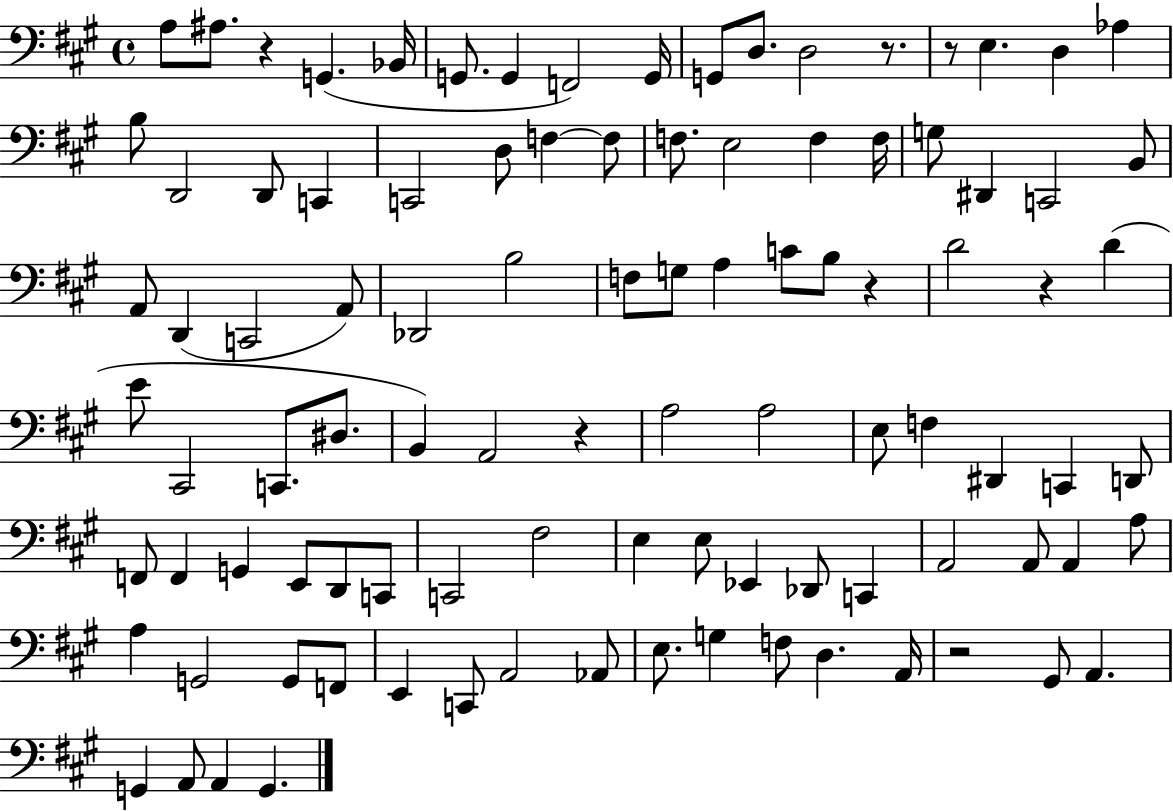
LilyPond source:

{
  \clef bass
  \time 4/4
  \defaultTimeSignature
  \key a \major
  a8 ais8. r4 g,4.( bes,16 | g,8. g,4 f,2) g,16 | g,8 d8. d2 r8. | r8 e4. d4 aes4 | \break b8 d,2 d,8 c,4 | c,2 d8 f4~ f8 | f8. e2 f4 f16 | g8 dis,4 c,2 b,8 | \break a,8 d,4( c,2 a,8) | des,2 b2 | f8 g8 a4 c'8 b8 r4 | d'2 r4 d'4( | \break e'8 cis,2 c,8. dis8. | b,4) a,2 r4 | a2 a2 | e8 f4 dis,4 c,4 d,8 | \break f,8 f,4 g,4 e,8 d,8 c,8 | c,2 fis2 | e4 e8 ees,4 des,8 c,4 | a,2 a,8 a,4 a8 | \break a4 g,2 g,8 f,8 | e,4 c,8 a,2 aes,8 | e8. g4 f8 d4. a,16 | r2 gis,8 a,4. | \break g,4 a,8 a,4 g,4. | \bar "|."
}